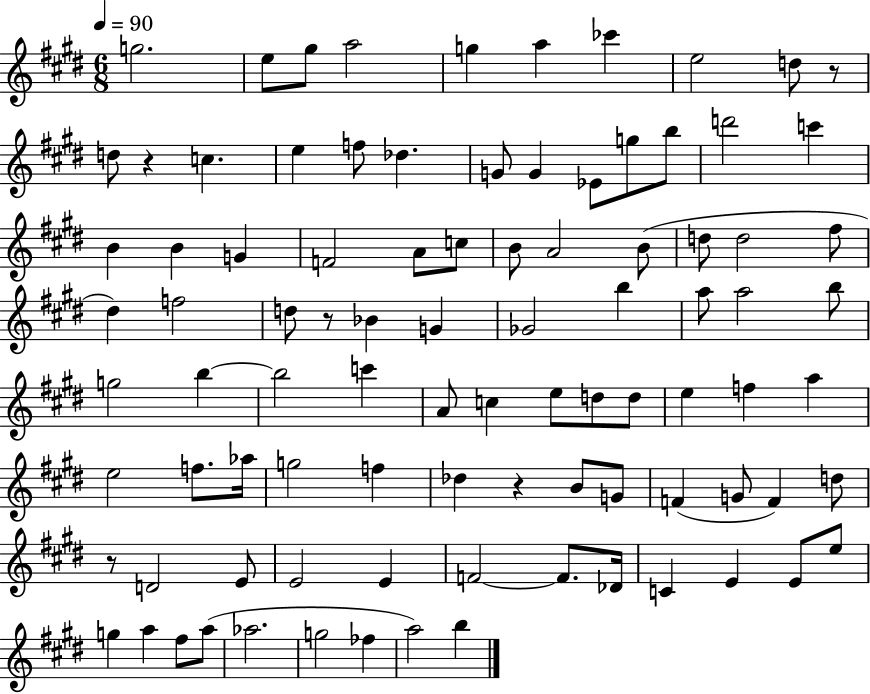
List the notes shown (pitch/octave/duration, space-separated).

G5/h. E5/e G#5/e A5/h G5/q A5/q Cb6/q E5/h D5/e R/e D5/e R/q C5/q. E5/q F5/e Db5/q. G4/e G4/q Eb4/e G5/e B5/e D6/h C6/q B4/q B4/q G4/q F4/h A4/e C5/e B4/e A4/h B4/e D5/e D5/h F#5/e D#5/q F5/h D5/e R/e Bb4/q G4/q Gb4/h B5/q A5/e A5/h B5/e G5/h B5/q B5/h C6/q A4/e C5/q E5/e D5/e D5/e E5/q F5/q A5/q E5/h F5/e. Ab5/s G5/h F5/q Db5/q R/q B4/e G4/e F4/q G4/e F4/q D5/e R/e D4/h E4/e E4/h E4/q F4/h F4/e. Db4/s C4/q E4/q E4/e E5/e G5/q A5/q F#5/e A5/e Ab5/h. G5/h Fb5/q A5/h B5/q